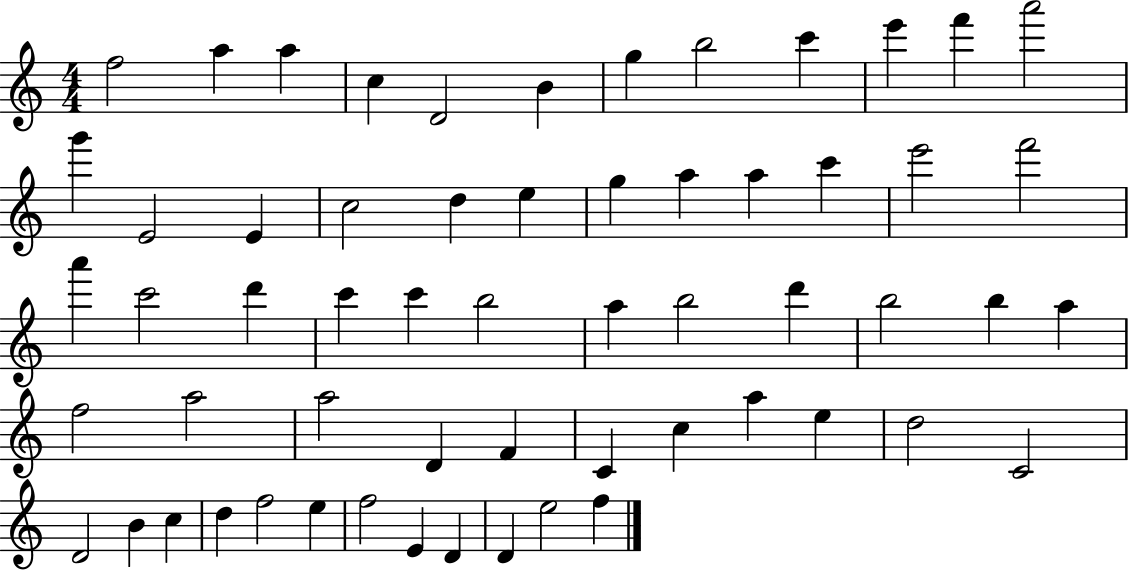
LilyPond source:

{
  \clef treble
  \numericTimeSignature
  \time 4/4
  \key c \major
  f''2 a''4 a''4 | c''4 d'2 b'4 | g''4 b''2 c'''4 | e'''4 f'''4 a'''2 | \break g'''4 e'2 e'4 | c''2 d''4 e''4 | g''4 a''4 a''4 c'''4 | e'''2 f'''2 | \break a'''4 c'''2 d'''4 | c'''4 c'''4 b''2 | a''4 b''2 d'''4 | b''2 b''4 a''4 | \break f''2 a''2 | a''2 d'4 f'4 | c'4 c''4 a''4 e''4 | d''2 c'2 | \break d'2 b'4 c''4 | d''4 f''2 e''4 | f''2 e'4 d'4 | d'4 e''2 f''4 | \break \bar "|."
}